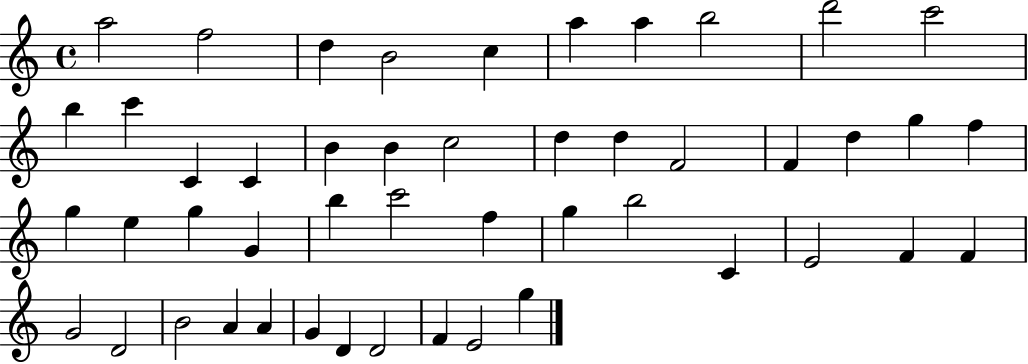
A5/h F5/h D5/q B4/h C5/q A5/q A5/q B5/h D6/h C6/h B5/q C6/q C4/q C4/q B4/q B4/q C5/h D5/q D5/q F4/h F4/q D5/q G5/q F5/q G5/q E5/q G5/q G4/q B5/q C6/h F5/q G5/q B5/h C4/q E4/h F4/q F4/q G4/h D4/h B4/h A4/q A4/q G4/q D4/q D4/h F4/q E4/h G5/q